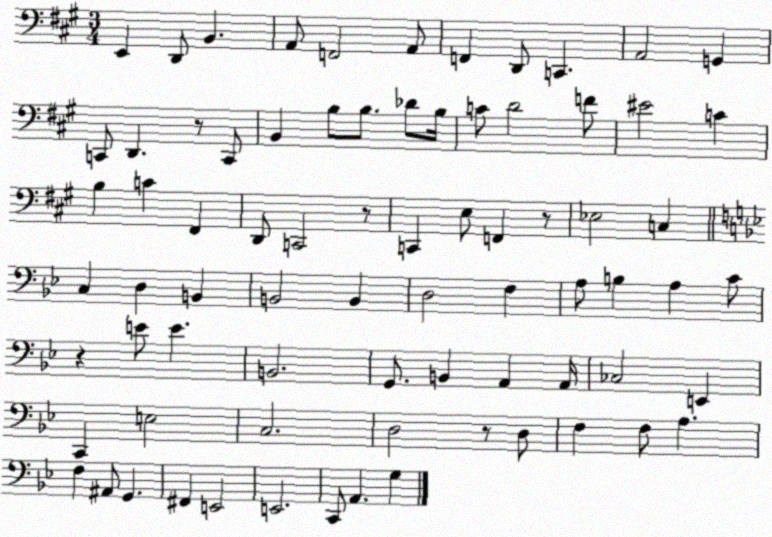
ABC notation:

X:1
T:
M:3/4
L:1/8
K:A clef=bass
E,,2 D,, B,,3 | A,, =F,,4 A,, | =F,,2 D,, =C,,3 | A,,4 =G,,2 |
=C,, D,,3 z =C,, | B,,2 B, B,3/2 _D B,/2 | =C D4 =F | ^E4 =C2 |
B,2 =C2 F,,2 | D,, =C,,4 z | =C,,2 E, =F,,2 z | _E,4 =C,2 ||
K:Bb clef=bass
C,2 D,2 =B,,2 | =B,,4 =B,,2 | D,4 F,2 | A, =B,2 A,2 C |
z2 =E =E3 | =B,,6 | G,,3/2 =B,,2 A,,2 A,,/2 | _C,4 =E,,2 |
C,,2 =E,4 | C,6 | D,4 z D, | F,2 F, A,3 |
F,2 ^A,, G,,3 | ^F,,2 =E,,4 | =E,,6 | C,, A,,3 G,2 |]